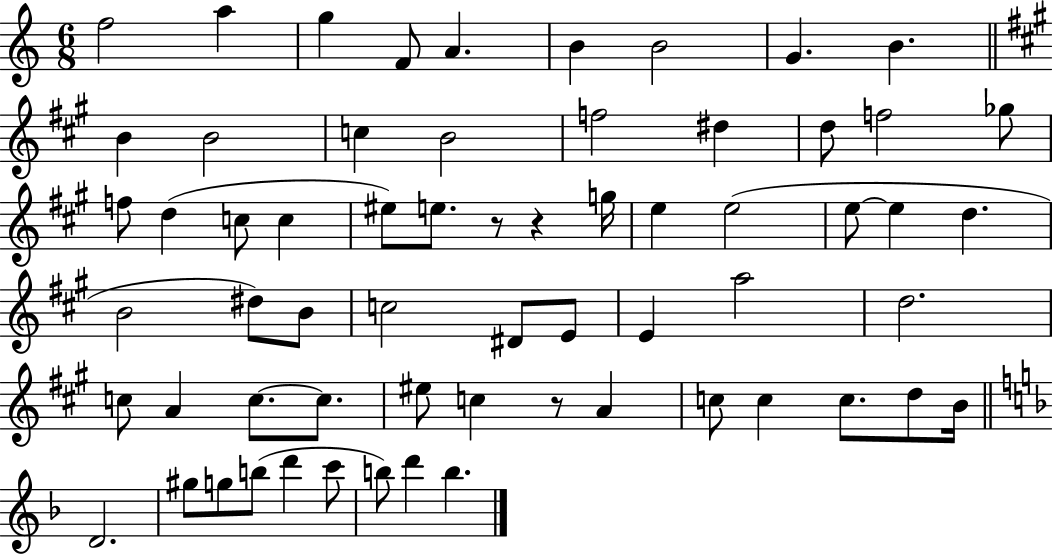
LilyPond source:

{
  \clef treble
  \numericTimeSignature
  \time 6/8
  \key c \major
  f''2 a''4 | g''4 f'8 a'4. | b'4 b'2 | g'4. b'4. | \break \bar "||" \break \key a \major b'4 b'2 | c''4 b'2 | f''2 dis''4 | d''8 f''2 ges''8 | \break f''8 d''4( c''8 c''4 | eis''8) e''8. r8 r4 g''16 | e''4 e''2( | e''8~ e''4 d''4. | \break b'2 dis''8) b'8 | c''2 dis'8 e'8 | e'4 a''2 | d''2. | \break c''8 a'4 c''8.~ c''8. | eis''8 c''4 r8 a'4 | c''8 c''4 c''8. d''8 b'16 | \bar "||" \break \key f \major d'2. | gis''8 g''8 b''8( d'''4 c'''8 | b''8) d'''4 b''4. | \bar "|."
}